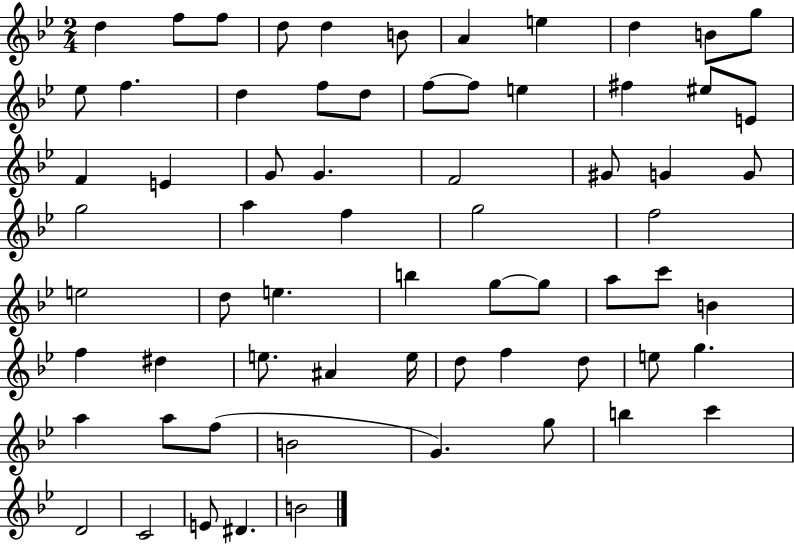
X:1
T:
M:2/4
L:1/8
K:Bb
d2 f f | d d2 =B | A2 =e2 | d2 =B g |
e f3 | d2 f d | f- f =e2 | ^f2 ^e =E |
F2 =E2 | G G3 | F4 | ^G =G2 =G |
g4 | a2 f2 | g4 | f4 |
=e4 | d =e3 | =b2 g- g | a c' =B2 |
f2 ^d2 | =e3/2 ^A2 =e/2 | d f2 d | =e g3 |
a2 a (f | =B4 | G3) g | =b2 c'2 |
D4 | C4 | =E ^D3 | =B4 |]